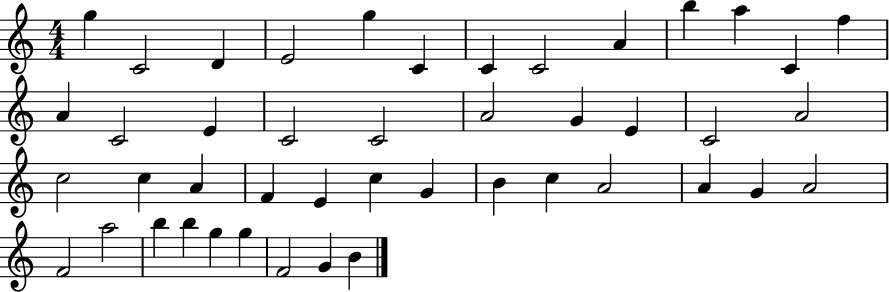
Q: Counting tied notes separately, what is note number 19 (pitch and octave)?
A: A4